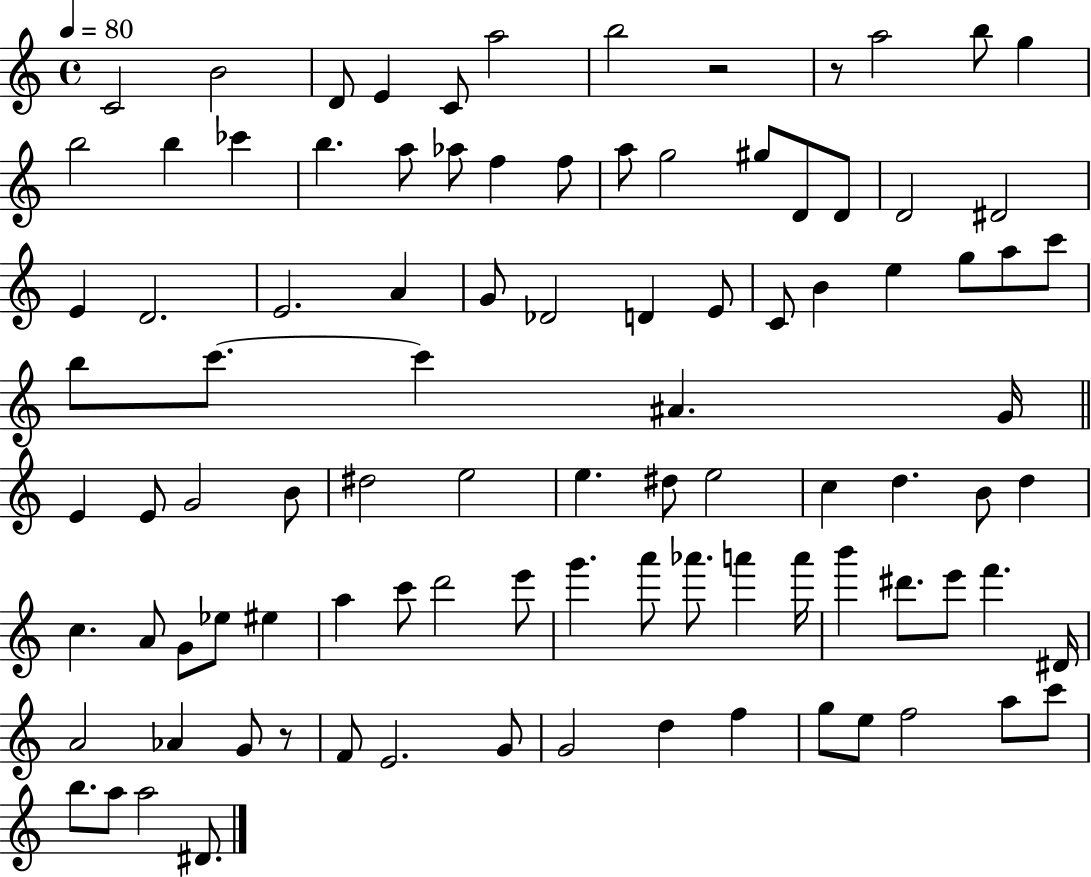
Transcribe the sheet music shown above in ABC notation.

X:1
T:
M:C
L:1/8
Q:1/4=80
K:C
C4 B4 | D E2 C a4 | b4 z4 | z a4 b g2 |
b4 b2 _c'2 | b3 a _a f2 f | a g4 ^g D D | D4 ^D4 |
E2 D6 | E6 A2 | G _D4 =D2 E | C B2 e2 g a c' |
b c'3/2- c'2 ^A3 G/2 ||
K:C
E2 E G4 B | ^d4 e4 | e3 ^d e4 | c2 d3 B d2 |
c3 A G _e ^e2 | a2 c' d'4 e' | g'3 a' _a'3/2 =a'2 =a'/2 | b'2 ^d'3/2 e' f'3 ^D/2 |
A4 _A2 G z | F E6 G | G4 d2 f2 | g e f4 a c' |
b3/2 a a4 ^D3/2 |]